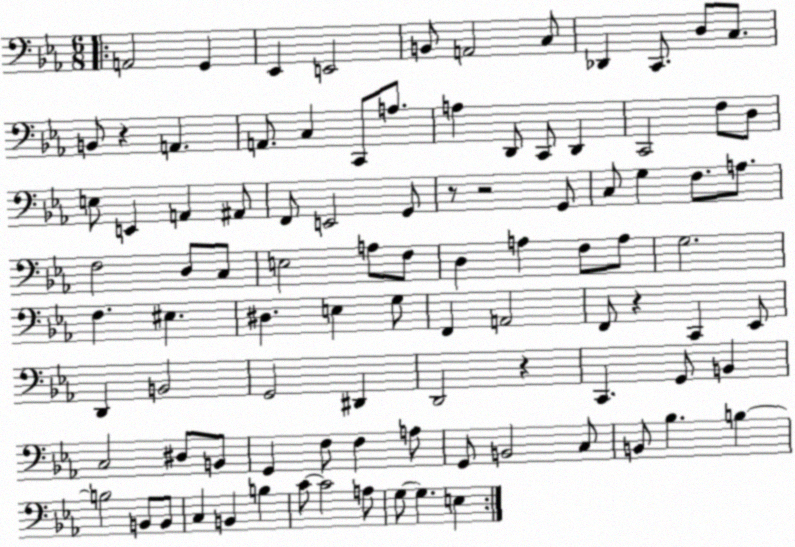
X:1
T:
M:6/8
L:1/8
K:Eb clef=bass
|: =A,,4 G,,2 | E,,2 =E,,4 | =B,, =A,,4 C, | _D,,2 C,,3/2 =D, C,3/2 |
=B,, z2 =A,,3 | =A,,3/2 C,2 C,, =A,3/2 | =A,2 D,, C,, D,,2 | C,,4 F, D, |
=E, =E,,2 =A,,2 ^A,, | F,, =E,,4 G,, | z z4 G,, | C, G,2 F,3/2 =A,3/2 |
F,4 D, C, | =E,4 =A, F, | D,2 =A,2 F, =A, | G,6 |
F,3 ^E,3 | ^D,3 =E,2 G, | F,,2 =A,,4 | F,, z2 C,,2 E,, |
D,,2 =B,,4 | G,,4 ^D,,2 | D,,4 z2 | C,,3 G,, =B,,2 |
C,4 ^D, =B,, | G,,2 F, F,2 =A, | G,, =B,,4 C, | =B,, _B,3 =B,2- |
=B,4 =B,, =B,, | C,2 =B,,2 =B,2 | C- C4 =A, | G,- G,3 =E,2 :|